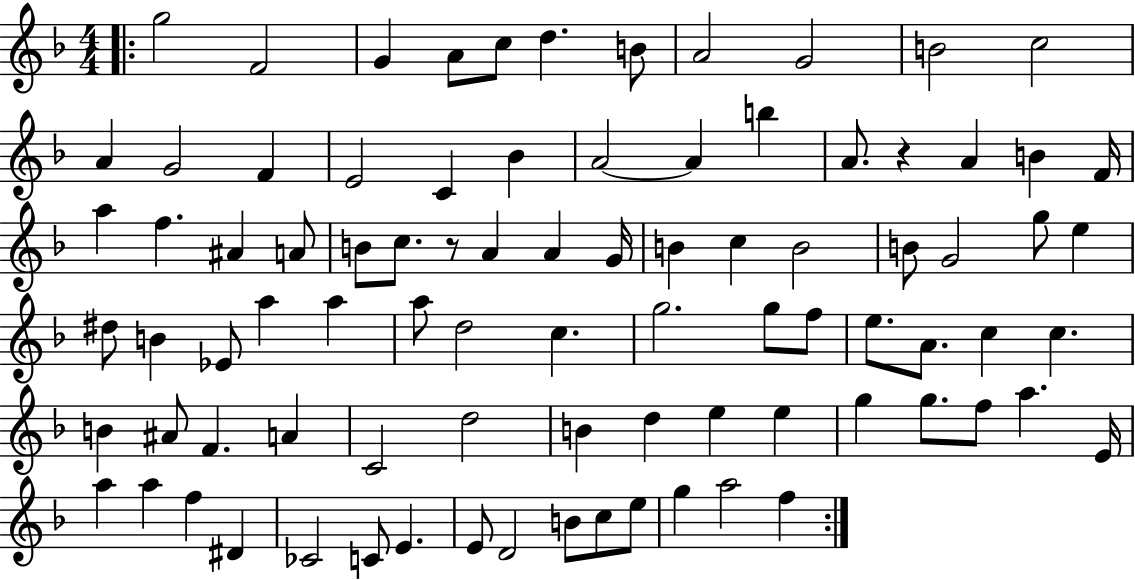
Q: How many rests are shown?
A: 2